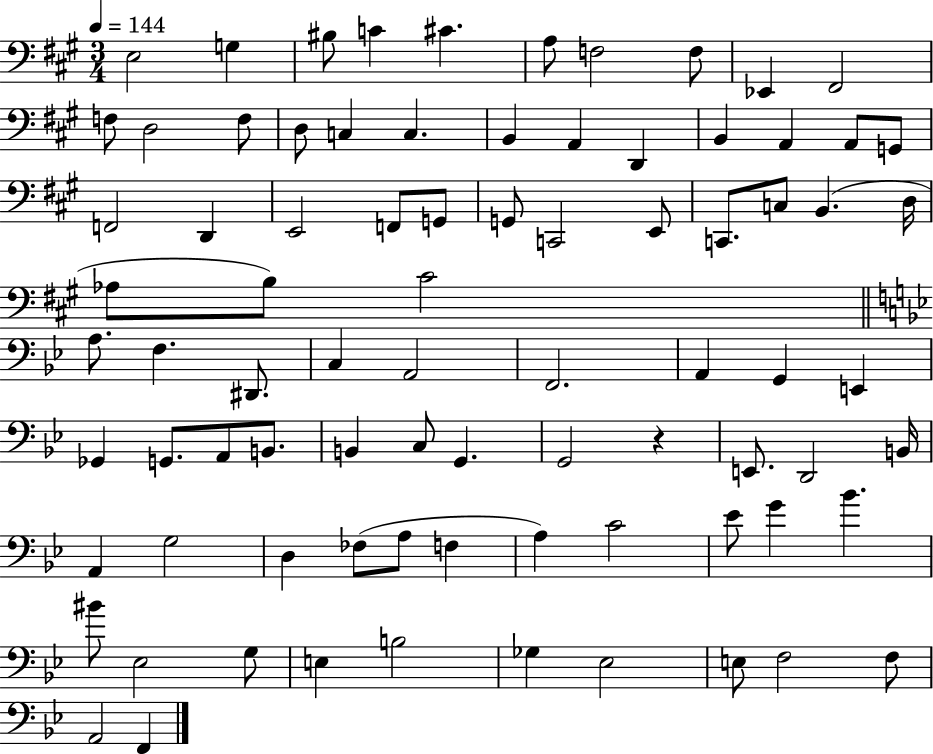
E3/h G3/q B#3/e C4/q C#4/q. A3/e F3/h F3/e Eb2/q F#2/h F3/e D3/h F3/e D3/e C3/q C3/q. B2/q A2/q D2/q B2/q A2/q A2/e G2/e F2/h D2/q E2/h F2/e G2/e G2/e C2/h E2/e C2/e. C3/e B2/q. D3/s Ab3/e B3/e C#4/h A3/e. F3/q. D#2/e. C3/q A2/h F2/h. A2/q G2/q E2/q Gb2/q G2/e. A2/e B2/e. B2/q C3/e G2/q. G2/h R/q E2/e. D2/h B2/s A2/q G3/h D3/q Fb3/e A3/e F3/q A3/q C4/h Eb4/e G4/q Bb4/q. B#4/e Eb3/h G3/e E3/q B3/h Gb3/q Eb3/h E3/e F3/h F3/e A2/h F2/q